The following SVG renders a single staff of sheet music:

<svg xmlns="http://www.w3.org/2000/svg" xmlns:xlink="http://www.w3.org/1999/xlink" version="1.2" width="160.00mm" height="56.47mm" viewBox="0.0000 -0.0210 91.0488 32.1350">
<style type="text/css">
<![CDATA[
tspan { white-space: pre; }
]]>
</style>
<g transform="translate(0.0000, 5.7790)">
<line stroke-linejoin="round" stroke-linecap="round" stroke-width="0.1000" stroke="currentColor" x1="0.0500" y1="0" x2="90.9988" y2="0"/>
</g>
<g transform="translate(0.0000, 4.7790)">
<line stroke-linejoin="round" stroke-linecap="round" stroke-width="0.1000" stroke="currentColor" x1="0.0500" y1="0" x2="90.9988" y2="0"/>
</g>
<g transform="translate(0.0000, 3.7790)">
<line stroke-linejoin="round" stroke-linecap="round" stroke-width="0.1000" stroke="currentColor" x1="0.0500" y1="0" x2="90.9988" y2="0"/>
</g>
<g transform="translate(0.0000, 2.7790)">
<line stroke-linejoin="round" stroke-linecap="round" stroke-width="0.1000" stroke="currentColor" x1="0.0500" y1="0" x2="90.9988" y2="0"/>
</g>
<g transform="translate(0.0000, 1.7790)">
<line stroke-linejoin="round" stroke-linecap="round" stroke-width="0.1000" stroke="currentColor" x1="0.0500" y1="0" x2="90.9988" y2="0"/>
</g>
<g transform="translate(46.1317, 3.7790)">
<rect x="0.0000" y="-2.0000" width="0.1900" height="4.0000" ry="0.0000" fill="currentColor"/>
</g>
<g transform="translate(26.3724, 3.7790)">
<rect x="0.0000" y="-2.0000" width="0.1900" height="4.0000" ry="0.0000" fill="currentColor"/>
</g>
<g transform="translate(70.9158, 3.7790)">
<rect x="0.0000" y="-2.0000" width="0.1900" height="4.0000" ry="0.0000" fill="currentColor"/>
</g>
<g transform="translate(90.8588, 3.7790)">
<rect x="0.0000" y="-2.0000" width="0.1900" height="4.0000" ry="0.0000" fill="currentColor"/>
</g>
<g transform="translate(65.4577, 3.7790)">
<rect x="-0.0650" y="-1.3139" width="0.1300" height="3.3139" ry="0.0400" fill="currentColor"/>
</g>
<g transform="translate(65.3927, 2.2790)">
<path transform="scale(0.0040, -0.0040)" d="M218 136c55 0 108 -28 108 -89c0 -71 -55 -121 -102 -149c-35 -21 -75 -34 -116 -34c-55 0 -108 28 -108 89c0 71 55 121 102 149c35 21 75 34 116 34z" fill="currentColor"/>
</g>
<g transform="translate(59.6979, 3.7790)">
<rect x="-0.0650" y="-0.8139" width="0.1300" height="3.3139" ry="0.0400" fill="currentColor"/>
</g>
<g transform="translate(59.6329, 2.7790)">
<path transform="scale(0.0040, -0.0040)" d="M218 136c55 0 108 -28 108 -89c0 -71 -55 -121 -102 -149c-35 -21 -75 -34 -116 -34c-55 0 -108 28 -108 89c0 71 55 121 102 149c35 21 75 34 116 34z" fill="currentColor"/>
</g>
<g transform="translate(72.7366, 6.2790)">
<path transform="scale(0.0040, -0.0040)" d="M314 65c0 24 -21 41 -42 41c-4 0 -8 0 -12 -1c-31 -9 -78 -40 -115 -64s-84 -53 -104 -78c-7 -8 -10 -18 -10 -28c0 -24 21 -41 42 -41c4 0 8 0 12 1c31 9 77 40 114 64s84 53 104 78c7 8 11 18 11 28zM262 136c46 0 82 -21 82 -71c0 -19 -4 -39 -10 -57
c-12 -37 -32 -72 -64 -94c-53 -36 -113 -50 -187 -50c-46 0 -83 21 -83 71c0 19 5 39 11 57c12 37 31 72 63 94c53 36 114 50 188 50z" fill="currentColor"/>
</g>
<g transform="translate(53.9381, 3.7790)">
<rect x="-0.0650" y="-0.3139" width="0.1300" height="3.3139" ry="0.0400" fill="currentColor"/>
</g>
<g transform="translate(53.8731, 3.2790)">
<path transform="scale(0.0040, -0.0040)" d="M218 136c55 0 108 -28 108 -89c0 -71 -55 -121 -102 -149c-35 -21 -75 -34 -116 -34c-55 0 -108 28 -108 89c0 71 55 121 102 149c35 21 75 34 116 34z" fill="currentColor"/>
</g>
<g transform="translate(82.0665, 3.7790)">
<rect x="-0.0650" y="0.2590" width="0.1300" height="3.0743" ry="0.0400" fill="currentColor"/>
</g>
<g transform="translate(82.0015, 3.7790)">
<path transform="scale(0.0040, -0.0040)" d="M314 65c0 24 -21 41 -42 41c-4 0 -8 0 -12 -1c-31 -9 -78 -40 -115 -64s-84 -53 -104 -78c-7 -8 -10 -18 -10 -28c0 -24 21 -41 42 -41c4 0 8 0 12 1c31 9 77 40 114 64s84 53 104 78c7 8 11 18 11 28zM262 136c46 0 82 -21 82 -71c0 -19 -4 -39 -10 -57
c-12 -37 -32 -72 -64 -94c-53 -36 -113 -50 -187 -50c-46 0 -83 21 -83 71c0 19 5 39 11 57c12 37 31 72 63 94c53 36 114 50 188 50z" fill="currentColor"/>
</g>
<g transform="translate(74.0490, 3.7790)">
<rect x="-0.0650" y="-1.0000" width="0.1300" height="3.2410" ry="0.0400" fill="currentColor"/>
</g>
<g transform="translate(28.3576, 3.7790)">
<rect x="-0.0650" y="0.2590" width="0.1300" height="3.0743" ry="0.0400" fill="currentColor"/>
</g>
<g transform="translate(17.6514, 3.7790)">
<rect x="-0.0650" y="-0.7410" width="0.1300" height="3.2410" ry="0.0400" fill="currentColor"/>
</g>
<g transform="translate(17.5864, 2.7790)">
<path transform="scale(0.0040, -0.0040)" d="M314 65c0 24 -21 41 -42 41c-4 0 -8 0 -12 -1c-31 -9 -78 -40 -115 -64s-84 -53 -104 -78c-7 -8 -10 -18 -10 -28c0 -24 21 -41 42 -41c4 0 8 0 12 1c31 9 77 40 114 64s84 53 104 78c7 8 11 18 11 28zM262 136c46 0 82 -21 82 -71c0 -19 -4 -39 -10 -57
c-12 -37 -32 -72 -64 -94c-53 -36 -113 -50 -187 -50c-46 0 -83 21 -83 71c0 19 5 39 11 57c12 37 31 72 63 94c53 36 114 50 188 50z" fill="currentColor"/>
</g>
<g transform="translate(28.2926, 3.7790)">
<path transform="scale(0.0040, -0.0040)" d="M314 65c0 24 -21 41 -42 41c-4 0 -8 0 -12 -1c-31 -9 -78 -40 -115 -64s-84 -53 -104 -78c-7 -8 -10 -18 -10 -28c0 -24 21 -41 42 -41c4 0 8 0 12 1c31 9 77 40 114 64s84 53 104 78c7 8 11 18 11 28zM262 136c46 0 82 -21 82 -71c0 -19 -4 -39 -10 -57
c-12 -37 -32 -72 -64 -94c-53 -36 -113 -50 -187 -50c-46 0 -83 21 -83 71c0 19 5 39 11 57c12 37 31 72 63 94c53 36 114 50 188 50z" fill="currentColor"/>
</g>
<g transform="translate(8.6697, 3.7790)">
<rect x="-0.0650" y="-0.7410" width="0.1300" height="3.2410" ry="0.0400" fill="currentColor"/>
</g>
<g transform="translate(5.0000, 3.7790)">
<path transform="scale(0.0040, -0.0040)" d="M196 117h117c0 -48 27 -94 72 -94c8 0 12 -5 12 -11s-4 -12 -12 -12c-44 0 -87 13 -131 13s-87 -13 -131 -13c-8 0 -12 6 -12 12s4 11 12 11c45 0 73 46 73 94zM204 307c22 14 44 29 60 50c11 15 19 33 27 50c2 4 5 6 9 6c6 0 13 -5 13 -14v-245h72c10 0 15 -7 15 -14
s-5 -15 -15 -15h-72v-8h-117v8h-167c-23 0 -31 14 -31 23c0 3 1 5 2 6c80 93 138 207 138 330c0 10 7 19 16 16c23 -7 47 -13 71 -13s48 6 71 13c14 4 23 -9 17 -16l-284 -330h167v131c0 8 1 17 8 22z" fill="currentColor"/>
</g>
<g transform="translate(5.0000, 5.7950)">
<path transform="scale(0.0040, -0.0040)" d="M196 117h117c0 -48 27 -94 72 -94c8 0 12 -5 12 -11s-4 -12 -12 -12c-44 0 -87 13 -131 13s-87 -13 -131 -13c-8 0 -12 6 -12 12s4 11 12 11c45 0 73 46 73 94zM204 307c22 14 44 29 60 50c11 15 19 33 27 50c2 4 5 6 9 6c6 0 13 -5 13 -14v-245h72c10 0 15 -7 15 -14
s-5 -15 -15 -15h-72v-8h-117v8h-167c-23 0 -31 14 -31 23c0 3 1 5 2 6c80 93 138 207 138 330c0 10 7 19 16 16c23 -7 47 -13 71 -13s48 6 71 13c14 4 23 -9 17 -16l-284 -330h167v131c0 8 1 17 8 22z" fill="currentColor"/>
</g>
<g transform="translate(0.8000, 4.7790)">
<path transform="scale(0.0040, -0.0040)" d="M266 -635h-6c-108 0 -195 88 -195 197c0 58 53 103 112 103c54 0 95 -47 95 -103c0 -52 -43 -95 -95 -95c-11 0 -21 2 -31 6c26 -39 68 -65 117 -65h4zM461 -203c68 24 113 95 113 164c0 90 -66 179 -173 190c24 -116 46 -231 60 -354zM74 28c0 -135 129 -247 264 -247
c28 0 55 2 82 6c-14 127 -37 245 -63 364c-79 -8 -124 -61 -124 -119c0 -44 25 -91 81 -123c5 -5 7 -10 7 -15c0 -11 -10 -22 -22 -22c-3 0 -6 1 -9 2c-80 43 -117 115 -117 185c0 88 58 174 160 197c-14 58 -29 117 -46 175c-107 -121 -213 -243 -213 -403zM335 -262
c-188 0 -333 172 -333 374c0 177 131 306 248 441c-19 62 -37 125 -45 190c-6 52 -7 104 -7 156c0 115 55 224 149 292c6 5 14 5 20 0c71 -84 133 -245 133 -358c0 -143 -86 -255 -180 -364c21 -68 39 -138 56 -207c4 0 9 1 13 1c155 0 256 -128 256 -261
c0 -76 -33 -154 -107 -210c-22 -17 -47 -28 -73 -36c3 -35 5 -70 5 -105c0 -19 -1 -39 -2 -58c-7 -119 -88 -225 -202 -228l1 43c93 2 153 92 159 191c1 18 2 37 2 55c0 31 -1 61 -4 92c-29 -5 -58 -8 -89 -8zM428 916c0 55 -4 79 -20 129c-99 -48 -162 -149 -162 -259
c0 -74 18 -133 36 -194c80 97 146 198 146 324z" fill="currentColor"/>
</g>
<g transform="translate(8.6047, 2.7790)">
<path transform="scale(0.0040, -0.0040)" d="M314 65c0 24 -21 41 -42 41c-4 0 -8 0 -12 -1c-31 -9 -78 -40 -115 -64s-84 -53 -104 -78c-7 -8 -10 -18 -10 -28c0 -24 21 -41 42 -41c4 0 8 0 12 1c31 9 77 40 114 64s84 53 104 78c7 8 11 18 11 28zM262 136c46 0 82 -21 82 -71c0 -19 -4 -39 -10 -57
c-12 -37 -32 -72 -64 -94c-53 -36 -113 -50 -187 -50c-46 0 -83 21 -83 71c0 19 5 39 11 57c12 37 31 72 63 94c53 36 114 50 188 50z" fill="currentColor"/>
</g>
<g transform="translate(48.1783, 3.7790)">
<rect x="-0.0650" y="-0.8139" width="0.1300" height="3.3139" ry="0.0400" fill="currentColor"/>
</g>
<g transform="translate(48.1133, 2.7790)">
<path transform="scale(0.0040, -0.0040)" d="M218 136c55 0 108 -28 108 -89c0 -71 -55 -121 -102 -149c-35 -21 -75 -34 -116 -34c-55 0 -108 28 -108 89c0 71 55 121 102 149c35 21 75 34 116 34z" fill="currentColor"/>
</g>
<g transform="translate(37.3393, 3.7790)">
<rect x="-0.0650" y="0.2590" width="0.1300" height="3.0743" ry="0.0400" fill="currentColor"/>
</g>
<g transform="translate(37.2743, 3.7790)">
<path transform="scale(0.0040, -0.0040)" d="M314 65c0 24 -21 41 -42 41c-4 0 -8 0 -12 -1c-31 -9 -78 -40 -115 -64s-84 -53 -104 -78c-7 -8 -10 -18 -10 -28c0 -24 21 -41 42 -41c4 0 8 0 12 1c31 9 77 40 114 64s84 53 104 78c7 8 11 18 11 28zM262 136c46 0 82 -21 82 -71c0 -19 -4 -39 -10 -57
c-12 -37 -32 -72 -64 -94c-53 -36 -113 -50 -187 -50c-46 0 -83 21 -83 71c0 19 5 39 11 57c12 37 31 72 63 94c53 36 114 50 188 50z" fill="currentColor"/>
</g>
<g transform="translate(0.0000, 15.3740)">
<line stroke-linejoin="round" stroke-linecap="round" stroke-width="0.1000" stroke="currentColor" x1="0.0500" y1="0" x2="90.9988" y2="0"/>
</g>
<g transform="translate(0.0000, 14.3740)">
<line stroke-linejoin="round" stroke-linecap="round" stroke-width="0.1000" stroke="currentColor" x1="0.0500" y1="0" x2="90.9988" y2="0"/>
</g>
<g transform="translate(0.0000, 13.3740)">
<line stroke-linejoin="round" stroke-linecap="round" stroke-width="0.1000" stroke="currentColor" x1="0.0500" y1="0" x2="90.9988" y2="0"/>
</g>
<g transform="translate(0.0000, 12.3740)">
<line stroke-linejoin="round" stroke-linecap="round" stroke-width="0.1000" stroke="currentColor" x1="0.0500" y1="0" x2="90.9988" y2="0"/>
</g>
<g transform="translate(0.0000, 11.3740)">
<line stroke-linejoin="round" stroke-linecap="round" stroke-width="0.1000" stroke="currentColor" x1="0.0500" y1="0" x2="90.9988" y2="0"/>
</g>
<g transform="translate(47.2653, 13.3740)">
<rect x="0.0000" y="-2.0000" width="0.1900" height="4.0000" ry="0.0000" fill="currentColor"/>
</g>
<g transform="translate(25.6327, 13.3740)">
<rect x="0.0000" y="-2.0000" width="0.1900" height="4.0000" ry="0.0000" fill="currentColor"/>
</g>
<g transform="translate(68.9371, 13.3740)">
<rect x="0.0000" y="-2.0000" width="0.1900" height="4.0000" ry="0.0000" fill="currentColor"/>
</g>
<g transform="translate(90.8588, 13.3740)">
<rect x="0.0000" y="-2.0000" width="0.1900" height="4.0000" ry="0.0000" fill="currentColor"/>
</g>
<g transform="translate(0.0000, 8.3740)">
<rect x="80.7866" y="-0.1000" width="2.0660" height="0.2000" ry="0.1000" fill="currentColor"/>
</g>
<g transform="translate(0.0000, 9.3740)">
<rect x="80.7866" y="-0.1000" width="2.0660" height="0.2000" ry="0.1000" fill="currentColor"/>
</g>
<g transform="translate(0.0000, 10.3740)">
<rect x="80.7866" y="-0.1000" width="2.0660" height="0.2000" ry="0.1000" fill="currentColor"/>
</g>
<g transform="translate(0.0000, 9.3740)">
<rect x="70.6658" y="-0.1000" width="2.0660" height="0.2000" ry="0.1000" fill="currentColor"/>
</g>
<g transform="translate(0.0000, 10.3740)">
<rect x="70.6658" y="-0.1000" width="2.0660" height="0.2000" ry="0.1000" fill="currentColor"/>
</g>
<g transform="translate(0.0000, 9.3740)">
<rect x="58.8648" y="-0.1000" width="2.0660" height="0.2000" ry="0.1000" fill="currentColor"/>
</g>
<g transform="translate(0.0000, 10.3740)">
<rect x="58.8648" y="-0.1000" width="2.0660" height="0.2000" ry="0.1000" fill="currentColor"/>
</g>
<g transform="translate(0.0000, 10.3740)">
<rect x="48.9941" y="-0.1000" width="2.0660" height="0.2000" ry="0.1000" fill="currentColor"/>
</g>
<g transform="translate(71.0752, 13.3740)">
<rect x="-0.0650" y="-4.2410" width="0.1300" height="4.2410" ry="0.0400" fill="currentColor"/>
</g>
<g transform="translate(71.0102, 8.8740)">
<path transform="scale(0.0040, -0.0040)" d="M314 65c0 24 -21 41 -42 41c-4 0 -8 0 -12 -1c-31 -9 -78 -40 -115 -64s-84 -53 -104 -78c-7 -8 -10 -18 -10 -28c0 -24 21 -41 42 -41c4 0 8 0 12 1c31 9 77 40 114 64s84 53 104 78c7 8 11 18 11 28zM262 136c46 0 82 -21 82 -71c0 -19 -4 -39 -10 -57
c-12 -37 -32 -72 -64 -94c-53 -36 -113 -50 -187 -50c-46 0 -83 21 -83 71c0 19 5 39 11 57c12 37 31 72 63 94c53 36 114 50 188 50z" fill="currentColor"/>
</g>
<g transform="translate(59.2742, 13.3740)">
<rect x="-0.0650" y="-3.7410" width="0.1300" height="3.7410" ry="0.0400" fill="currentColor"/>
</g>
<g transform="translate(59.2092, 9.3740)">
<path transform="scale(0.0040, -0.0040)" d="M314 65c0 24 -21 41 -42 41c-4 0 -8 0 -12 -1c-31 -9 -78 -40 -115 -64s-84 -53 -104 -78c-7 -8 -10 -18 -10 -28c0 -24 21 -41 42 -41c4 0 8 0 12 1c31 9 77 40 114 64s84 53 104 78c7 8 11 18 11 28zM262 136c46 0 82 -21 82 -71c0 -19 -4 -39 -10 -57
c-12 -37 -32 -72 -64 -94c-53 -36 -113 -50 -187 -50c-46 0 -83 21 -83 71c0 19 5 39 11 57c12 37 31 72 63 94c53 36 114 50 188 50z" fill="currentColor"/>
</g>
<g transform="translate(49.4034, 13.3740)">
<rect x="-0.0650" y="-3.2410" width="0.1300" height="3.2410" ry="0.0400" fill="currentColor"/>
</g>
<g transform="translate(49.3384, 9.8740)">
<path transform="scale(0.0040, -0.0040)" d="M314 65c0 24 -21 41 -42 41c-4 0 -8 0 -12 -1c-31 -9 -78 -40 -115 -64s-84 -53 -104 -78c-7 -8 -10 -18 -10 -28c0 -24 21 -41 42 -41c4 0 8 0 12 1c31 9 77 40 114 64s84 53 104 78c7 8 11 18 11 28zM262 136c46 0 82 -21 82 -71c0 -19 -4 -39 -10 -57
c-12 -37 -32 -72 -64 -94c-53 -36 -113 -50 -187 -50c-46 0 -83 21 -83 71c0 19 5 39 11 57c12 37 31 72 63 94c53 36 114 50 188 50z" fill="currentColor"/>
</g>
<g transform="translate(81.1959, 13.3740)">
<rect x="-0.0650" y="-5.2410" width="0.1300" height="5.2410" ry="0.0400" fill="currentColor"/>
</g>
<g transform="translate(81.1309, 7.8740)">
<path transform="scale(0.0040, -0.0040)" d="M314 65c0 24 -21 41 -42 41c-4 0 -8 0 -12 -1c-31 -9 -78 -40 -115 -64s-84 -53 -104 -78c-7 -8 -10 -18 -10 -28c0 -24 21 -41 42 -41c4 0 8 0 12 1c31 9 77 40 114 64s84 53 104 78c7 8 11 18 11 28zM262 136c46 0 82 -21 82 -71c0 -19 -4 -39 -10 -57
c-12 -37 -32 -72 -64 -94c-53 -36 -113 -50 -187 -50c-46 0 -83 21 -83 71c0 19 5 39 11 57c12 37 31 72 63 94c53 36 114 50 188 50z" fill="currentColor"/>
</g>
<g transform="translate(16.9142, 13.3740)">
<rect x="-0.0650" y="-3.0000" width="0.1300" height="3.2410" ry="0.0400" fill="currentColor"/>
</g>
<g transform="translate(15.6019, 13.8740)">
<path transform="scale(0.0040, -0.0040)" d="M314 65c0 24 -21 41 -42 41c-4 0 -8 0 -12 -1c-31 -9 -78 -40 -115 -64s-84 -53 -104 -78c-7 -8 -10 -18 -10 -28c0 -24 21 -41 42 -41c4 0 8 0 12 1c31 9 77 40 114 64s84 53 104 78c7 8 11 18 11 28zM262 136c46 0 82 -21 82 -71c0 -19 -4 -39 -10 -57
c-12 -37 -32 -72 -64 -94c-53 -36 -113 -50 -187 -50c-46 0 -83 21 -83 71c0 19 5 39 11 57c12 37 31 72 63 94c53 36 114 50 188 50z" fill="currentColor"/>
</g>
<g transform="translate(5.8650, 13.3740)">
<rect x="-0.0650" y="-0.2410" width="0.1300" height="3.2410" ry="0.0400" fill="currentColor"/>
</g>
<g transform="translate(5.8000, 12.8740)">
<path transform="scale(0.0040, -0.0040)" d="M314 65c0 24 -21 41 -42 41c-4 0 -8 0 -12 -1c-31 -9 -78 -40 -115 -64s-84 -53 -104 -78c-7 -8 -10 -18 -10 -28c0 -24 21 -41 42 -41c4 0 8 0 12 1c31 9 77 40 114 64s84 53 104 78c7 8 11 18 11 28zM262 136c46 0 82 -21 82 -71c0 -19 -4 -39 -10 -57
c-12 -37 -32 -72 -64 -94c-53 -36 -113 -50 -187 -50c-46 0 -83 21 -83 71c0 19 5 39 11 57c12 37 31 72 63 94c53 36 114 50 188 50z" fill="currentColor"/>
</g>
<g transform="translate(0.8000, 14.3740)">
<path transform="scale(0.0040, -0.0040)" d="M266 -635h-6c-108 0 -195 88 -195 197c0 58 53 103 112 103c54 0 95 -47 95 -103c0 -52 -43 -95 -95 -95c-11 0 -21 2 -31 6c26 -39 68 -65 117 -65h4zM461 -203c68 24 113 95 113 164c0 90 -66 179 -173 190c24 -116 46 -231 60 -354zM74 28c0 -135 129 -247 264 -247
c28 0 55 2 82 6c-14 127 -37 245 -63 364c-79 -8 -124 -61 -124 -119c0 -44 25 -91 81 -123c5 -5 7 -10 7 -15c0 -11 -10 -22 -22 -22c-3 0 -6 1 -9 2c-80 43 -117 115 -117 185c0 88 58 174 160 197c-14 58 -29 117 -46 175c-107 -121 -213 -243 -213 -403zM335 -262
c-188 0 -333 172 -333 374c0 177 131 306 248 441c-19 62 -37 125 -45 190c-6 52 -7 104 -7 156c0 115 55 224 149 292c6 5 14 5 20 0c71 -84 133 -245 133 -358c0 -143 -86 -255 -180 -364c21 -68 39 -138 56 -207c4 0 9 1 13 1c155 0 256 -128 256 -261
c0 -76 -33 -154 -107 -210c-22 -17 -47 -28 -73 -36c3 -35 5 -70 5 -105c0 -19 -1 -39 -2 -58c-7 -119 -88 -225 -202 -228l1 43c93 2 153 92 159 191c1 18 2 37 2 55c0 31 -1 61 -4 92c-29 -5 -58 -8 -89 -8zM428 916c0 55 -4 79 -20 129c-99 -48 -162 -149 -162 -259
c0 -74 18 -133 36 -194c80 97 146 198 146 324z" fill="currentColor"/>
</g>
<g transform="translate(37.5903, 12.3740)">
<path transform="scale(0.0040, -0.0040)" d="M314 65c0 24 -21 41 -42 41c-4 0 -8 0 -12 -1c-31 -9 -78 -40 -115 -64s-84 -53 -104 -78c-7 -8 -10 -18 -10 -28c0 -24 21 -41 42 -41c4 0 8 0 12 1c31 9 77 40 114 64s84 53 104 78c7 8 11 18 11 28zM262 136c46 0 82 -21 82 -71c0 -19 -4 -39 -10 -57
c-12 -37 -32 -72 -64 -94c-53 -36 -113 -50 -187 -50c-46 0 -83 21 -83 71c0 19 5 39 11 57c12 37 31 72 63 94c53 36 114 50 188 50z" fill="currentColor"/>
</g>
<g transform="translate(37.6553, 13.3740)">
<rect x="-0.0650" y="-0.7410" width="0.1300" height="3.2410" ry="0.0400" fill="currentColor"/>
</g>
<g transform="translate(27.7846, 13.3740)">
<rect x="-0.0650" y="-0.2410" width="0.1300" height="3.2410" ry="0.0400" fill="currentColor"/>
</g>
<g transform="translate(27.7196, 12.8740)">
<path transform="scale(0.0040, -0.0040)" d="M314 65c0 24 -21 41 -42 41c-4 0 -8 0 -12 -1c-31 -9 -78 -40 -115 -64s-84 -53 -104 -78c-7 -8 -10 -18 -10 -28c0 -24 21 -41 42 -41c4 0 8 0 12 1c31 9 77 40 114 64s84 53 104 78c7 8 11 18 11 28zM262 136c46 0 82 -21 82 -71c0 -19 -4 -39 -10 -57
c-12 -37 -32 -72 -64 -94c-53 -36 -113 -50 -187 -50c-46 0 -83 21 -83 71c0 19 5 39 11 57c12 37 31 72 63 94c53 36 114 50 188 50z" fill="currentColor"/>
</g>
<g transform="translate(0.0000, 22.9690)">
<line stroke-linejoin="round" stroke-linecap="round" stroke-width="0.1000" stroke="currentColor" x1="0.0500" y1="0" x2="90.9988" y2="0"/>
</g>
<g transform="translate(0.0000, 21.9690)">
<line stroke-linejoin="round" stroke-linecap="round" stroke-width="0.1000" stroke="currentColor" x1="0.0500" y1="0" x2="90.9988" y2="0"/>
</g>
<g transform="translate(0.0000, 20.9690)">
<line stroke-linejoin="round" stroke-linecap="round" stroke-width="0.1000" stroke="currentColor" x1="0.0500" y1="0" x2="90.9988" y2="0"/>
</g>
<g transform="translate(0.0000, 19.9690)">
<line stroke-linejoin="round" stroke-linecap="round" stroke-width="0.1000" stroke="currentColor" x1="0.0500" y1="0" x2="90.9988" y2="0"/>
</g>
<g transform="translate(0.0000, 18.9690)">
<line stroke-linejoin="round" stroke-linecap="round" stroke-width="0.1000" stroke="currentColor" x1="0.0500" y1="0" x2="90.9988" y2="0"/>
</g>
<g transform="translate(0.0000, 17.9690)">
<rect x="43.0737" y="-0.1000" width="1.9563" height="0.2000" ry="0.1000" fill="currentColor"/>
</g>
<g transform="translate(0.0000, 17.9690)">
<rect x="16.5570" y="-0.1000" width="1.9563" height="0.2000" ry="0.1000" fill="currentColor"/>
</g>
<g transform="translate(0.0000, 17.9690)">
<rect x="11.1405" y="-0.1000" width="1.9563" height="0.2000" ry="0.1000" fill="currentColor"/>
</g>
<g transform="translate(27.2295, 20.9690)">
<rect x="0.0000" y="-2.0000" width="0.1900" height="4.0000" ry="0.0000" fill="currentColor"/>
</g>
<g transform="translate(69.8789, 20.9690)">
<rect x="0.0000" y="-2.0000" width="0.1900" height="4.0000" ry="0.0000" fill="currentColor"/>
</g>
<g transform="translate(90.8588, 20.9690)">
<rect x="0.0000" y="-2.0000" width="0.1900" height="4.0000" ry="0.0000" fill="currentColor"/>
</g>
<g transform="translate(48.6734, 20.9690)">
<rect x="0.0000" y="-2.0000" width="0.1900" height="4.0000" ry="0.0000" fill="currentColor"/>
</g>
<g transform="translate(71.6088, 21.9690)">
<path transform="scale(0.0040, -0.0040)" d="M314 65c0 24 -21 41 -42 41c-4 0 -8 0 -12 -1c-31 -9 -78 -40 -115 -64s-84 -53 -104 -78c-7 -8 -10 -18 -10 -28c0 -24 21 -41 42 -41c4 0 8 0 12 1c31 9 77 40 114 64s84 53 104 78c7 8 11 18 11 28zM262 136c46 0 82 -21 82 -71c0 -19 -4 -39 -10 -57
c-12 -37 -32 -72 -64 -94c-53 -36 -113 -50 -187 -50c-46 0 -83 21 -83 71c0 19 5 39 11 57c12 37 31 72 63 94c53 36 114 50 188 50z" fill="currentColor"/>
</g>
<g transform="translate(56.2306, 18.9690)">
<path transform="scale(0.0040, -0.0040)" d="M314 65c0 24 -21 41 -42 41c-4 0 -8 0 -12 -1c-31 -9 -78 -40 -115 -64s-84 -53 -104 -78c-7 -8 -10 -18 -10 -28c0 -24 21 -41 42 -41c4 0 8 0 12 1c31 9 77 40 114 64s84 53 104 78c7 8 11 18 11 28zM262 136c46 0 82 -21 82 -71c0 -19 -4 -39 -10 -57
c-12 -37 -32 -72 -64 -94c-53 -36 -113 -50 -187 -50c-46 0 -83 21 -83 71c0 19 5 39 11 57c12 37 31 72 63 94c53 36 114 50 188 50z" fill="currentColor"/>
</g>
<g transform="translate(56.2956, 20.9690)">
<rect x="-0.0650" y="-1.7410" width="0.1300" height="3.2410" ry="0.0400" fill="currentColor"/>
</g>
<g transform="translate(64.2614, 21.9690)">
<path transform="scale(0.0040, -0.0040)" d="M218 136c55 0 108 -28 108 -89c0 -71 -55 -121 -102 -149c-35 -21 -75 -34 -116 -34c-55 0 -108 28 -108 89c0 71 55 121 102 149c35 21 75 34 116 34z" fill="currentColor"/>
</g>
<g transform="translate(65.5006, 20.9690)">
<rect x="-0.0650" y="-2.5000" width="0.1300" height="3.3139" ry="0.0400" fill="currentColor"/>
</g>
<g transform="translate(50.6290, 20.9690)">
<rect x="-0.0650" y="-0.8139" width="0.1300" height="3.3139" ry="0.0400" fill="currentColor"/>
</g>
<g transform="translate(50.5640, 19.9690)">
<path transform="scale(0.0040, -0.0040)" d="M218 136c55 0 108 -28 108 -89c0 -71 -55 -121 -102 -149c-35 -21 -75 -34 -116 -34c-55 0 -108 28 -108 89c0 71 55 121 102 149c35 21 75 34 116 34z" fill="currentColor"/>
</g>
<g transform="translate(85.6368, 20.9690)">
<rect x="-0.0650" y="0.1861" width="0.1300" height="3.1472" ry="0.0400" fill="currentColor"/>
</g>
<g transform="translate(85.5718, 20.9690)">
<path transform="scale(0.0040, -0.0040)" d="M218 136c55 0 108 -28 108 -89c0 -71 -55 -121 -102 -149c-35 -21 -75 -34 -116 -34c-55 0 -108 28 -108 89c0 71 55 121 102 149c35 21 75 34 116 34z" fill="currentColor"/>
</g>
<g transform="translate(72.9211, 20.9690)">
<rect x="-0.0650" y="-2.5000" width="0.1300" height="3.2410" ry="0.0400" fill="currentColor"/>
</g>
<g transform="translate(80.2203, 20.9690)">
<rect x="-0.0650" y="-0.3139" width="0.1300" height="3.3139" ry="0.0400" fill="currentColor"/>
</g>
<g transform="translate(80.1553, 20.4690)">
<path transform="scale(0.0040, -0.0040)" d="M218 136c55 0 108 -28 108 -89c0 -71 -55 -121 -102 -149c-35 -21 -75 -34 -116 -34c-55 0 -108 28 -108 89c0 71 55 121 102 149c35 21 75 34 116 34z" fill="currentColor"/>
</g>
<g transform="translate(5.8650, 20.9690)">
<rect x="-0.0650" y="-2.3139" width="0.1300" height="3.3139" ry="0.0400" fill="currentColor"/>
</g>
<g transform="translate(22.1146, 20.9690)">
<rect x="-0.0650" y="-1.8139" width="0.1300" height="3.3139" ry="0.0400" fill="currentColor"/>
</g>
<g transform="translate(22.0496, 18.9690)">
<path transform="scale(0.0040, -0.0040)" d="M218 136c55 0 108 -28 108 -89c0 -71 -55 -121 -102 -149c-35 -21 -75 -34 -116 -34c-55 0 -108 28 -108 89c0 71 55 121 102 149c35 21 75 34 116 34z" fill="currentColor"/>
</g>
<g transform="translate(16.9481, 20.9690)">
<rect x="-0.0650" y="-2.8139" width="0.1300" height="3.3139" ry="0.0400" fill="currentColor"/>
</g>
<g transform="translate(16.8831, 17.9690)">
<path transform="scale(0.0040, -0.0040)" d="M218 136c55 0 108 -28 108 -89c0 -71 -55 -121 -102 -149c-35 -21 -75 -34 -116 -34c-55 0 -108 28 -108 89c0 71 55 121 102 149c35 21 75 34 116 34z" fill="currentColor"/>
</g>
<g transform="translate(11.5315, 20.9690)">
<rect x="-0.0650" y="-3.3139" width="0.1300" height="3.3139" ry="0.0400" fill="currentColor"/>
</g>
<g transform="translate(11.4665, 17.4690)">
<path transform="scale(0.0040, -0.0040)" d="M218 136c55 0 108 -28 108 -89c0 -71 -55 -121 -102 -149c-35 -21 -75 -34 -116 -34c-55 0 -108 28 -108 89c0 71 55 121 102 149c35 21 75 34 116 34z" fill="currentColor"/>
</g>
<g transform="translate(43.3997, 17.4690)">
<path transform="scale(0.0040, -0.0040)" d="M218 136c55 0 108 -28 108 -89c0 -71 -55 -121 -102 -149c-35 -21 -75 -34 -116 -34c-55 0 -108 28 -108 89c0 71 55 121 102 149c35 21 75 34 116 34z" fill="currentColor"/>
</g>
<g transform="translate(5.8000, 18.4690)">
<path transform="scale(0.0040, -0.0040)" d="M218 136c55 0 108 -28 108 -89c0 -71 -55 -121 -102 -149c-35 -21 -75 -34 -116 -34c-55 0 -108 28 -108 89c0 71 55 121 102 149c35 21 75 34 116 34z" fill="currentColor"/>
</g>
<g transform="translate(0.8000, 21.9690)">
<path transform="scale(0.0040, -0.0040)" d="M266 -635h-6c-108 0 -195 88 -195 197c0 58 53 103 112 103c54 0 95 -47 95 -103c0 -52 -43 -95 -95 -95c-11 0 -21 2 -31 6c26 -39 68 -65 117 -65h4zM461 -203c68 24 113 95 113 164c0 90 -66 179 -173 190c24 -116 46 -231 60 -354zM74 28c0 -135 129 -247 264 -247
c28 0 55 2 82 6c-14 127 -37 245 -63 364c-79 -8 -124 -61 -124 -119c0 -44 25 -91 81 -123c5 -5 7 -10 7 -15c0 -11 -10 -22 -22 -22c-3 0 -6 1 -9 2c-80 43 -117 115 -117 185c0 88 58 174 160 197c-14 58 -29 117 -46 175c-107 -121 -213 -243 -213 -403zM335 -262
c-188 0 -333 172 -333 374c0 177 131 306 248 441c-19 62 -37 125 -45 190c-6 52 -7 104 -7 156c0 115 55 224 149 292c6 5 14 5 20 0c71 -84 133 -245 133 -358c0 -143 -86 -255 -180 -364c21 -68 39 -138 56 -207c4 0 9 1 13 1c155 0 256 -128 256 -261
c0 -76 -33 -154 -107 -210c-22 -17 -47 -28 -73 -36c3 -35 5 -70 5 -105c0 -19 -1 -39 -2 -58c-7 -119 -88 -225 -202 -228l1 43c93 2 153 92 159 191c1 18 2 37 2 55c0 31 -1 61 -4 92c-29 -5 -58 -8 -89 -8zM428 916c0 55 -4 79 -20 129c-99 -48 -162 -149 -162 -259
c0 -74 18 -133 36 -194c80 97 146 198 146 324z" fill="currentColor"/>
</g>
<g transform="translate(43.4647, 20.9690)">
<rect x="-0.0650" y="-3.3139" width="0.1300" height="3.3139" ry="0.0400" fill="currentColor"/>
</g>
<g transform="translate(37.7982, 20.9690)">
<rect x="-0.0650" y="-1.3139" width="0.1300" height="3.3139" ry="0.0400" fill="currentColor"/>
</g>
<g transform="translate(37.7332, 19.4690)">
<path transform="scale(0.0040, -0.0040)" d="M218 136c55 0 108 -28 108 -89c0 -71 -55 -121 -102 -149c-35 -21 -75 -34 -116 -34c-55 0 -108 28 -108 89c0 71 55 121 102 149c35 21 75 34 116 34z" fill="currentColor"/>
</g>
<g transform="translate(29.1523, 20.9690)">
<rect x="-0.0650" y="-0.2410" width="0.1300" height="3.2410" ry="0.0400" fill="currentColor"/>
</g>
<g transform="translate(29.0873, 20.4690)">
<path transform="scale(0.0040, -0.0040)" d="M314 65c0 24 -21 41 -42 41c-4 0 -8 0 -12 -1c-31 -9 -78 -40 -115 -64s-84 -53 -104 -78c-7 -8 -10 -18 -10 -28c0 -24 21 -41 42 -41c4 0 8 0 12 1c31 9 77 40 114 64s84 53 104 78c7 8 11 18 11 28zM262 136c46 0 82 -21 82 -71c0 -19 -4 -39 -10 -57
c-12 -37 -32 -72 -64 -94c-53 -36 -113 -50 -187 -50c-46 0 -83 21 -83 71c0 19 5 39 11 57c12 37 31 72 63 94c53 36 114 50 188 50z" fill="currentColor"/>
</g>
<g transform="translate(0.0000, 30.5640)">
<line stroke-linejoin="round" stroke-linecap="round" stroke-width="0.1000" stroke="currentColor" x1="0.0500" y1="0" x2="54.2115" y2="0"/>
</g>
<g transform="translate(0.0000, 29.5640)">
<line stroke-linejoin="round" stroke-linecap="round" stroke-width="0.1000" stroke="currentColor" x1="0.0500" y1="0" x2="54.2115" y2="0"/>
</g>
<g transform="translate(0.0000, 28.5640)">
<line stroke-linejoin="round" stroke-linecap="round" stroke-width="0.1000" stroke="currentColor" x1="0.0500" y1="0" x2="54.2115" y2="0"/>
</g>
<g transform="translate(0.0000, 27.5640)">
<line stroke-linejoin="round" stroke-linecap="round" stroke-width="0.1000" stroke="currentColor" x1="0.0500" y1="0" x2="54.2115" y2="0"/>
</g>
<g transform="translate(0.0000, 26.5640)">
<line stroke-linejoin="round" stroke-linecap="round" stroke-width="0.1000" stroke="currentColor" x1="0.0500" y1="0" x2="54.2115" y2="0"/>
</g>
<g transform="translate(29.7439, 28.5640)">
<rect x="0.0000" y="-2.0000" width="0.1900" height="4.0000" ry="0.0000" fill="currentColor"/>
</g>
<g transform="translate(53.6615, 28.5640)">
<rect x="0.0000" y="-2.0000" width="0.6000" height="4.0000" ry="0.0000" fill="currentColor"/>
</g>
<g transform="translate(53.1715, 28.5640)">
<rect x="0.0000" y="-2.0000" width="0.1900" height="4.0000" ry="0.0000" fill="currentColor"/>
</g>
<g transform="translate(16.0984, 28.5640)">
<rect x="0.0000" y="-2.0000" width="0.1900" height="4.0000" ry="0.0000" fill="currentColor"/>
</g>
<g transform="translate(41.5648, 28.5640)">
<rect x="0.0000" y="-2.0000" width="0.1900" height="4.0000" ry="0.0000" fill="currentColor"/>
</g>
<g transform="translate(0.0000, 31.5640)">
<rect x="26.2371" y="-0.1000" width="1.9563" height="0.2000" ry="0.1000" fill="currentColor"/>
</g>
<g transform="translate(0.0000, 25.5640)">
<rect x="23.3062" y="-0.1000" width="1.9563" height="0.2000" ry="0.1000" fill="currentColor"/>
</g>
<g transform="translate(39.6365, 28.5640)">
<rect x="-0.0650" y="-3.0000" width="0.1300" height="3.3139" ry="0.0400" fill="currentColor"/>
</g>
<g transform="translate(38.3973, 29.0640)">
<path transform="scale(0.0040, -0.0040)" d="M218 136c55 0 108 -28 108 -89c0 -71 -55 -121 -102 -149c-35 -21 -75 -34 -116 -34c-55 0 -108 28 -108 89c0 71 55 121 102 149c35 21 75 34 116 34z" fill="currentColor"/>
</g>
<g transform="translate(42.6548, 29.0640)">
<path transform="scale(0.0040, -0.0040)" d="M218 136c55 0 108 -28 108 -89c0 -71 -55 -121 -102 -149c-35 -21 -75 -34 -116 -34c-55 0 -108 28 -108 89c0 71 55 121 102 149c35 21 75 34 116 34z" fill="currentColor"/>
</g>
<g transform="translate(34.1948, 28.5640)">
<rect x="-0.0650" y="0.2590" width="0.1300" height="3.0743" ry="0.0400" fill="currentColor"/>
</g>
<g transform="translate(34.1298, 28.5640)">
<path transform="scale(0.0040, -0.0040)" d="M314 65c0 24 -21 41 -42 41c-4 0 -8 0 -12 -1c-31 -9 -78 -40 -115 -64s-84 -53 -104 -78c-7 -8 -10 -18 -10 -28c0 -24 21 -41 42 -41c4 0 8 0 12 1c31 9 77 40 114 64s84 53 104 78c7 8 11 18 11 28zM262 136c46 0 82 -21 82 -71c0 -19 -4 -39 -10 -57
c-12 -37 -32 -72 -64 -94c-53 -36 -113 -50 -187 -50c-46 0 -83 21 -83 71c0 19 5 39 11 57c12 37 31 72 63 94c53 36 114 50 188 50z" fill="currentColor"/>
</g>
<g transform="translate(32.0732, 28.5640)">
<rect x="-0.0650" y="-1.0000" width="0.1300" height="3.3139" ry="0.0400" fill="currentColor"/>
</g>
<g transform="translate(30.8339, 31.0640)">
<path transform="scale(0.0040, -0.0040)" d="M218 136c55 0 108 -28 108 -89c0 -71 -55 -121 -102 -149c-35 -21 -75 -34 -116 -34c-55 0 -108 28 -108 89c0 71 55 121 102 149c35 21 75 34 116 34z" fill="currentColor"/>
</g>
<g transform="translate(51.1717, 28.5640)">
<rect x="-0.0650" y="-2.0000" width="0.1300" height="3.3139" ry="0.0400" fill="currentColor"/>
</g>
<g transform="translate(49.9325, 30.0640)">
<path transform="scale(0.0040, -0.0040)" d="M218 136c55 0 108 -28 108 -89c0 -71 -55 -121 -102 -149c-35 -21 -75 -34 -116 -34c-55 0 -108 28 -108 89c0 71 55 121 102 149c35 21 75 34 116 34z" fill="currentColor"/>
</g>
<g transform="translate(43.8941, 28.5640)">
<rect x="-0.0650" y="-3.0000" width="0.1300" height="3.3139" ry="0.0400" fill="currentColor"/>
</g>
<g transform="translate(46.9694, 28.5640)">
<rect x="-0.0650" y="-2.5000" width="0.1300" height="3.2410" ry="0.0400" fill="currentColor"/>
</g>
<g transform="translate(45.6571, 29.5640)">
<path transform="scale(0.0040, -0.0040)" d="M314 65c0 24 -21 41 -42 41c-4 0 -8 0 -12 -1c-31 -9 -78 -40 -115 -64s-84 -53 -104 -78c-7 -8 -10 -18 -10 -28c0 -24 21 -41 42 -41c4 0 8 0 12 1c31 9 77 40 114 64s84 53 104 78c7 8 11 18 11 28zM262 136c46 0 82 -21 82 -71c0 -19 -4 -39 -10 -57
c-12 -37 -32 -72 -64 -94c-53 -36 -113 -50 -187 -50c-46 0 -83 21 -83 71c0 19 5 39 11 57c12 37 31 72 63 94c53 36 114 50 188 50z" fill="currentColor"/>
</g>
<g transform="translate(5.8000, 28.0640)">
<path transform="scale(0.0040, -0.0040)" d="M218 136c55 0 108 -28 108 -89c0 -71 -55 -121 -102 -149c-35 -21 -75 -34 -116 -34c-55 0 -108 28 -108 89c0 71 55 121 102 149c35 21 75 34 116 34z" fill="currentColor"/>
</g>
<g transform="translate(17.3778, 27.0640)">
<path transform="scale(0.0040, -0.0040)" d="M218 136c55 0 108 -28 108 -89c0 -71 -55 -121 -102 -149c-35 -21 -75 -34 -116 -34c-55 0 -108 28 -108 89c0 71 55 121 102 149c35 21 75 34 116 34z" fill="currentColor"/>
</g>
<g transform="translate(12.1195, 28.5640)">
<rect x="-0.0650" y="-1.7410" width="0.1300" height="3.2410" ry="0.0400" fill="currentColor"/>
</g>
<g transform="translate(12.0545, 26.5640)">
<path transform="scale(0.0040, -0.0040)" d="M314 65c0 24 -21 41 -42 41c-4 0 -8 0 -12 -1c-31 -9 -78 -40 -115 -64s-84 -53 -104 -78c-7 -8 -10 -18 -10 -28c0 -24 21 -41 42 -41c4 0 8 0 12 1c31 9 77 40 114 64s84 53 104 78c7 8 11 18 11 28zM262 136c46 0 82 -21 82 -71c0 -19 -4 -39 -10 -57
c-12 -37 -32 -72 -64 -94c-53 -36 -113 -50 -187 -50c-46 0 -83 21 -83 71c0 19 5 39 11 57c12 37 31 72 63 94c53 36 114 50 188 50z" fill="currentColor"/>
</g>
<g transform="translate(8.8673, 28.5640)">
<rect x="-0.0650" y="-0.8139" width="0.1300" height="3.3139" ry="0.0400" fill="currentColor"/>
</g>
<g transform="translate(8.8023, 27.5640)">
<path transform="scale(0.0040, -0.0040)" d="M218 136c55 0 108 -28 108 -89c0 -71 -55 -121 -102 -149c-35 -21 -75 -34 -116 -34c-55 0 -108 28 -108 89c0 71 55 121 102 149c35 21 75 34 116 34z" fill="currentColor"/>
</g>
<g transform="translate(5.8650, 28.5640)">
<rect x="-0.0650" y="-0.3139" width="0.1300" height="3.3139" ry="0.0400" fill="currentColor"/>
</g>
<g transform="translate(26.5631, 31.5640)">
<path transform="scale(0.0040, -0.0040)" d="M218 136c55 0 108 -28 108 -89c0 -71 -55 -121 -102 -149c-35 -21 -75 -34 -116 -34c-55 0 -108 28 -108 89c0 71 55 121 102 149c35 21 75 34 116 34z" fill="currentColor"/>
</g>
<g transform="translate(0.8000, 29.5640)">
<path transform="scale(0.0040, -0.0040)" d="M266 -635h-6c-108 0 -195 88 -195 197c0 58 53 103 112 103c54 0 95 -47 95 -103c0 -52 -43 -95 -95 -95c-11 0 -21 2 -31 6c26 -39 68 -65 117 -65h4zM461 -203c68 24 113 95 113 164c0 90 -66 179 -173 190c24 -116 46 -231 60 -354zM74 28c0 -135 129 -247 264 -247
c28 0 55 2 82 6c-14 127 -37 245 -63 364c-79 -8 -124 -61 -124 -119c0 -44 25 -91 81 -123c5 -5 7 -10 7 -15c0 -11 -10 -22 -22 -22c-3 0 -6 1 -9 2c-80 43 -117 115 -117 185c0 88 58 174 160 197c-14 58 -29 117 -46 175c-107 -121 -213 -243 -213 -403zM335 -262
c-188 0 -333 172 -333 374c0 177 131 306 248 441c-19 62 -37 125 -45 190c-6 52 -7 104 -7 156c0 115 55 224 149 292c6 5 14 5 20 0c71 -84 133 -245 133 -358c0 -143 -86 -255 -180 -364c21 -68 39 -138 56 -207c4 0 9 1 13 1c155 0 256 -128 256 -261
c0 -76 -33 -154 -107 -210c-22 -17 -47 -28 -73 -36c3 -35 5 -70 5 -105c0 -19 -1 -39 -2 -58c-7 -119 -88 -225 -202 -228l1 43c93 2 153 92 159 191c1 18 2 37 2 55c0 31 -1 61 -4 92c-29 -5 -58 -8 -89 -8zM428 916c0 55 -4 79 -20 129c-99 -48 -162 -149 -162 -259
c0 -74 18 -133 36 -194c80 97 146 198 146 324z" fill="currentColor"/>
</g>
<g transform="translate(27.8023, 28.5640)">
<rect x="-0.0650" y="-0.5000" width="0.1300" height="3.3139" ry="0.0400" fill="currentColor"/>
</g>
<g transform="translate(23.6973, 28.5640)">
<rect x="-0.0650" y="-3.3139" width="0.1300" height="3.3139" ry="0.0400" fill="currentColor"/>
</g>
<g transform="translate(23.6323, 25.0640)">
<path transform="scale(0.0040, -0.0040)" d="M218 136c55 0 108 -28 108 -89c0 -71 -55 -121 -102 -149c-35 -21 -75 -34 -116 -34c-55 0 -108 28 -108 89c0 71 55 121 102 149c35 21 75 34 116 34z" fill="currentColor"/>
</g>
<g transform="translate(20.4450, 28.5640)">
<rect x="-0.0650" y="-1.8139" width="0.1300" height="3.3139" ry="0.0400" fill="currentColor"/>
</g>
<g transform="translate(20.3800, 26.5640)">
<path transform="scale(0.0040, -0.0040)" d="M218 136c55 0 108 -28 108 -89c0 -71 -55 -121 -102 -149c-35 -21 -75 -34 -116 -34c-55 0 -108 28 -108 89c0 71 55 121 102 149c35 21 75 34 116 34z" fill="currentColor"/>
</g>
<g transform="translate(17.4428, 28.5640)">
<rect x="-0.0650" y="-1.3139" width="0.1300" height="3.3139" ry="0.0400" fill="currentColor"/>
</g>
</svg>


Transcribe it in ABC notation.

X:1
T:
M:4/4
L:1/8
K:C
d4 d4 | B4 B4 | d2 c2 d2 e2 | D4 B4 |
c4 A4 | c4 d4 | b4 c'4 | d'4 f'4 |
g2 b2 a2 f2 | c4 e2 b2 | d2 f4 G2 | G4 c2 B2 |
c2 d2 f4 | e2 f2 b2 C2 | D2 B4 A2 | A2 G4 F2 |]